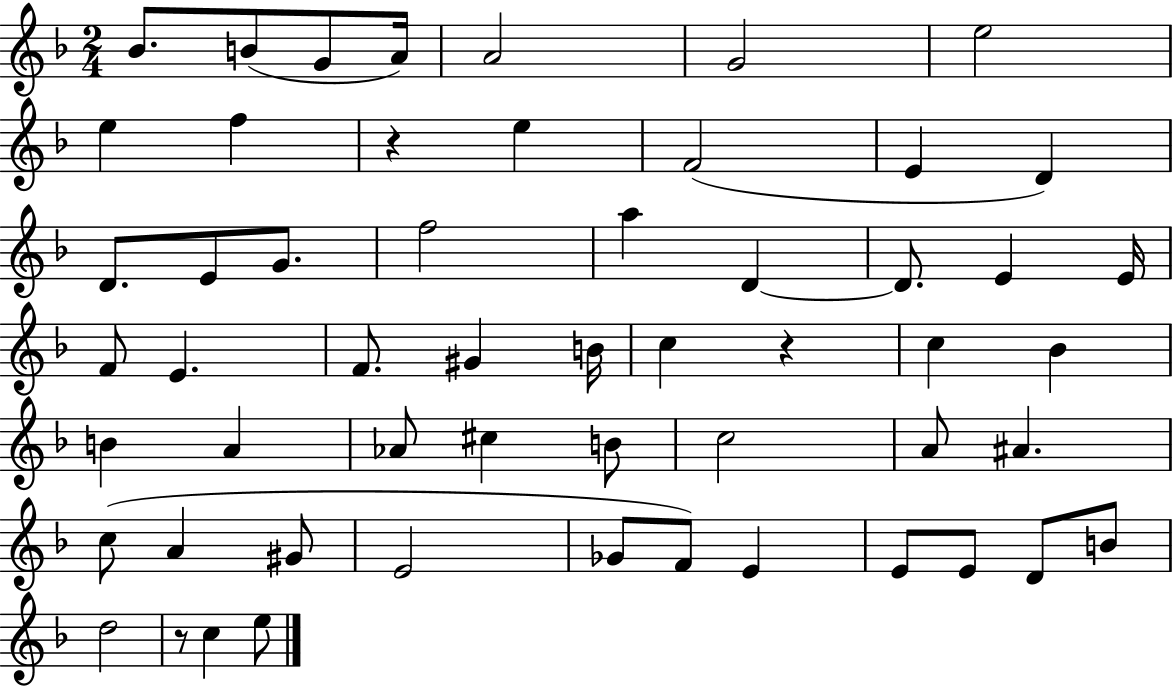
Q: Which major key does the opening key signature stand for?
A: F major